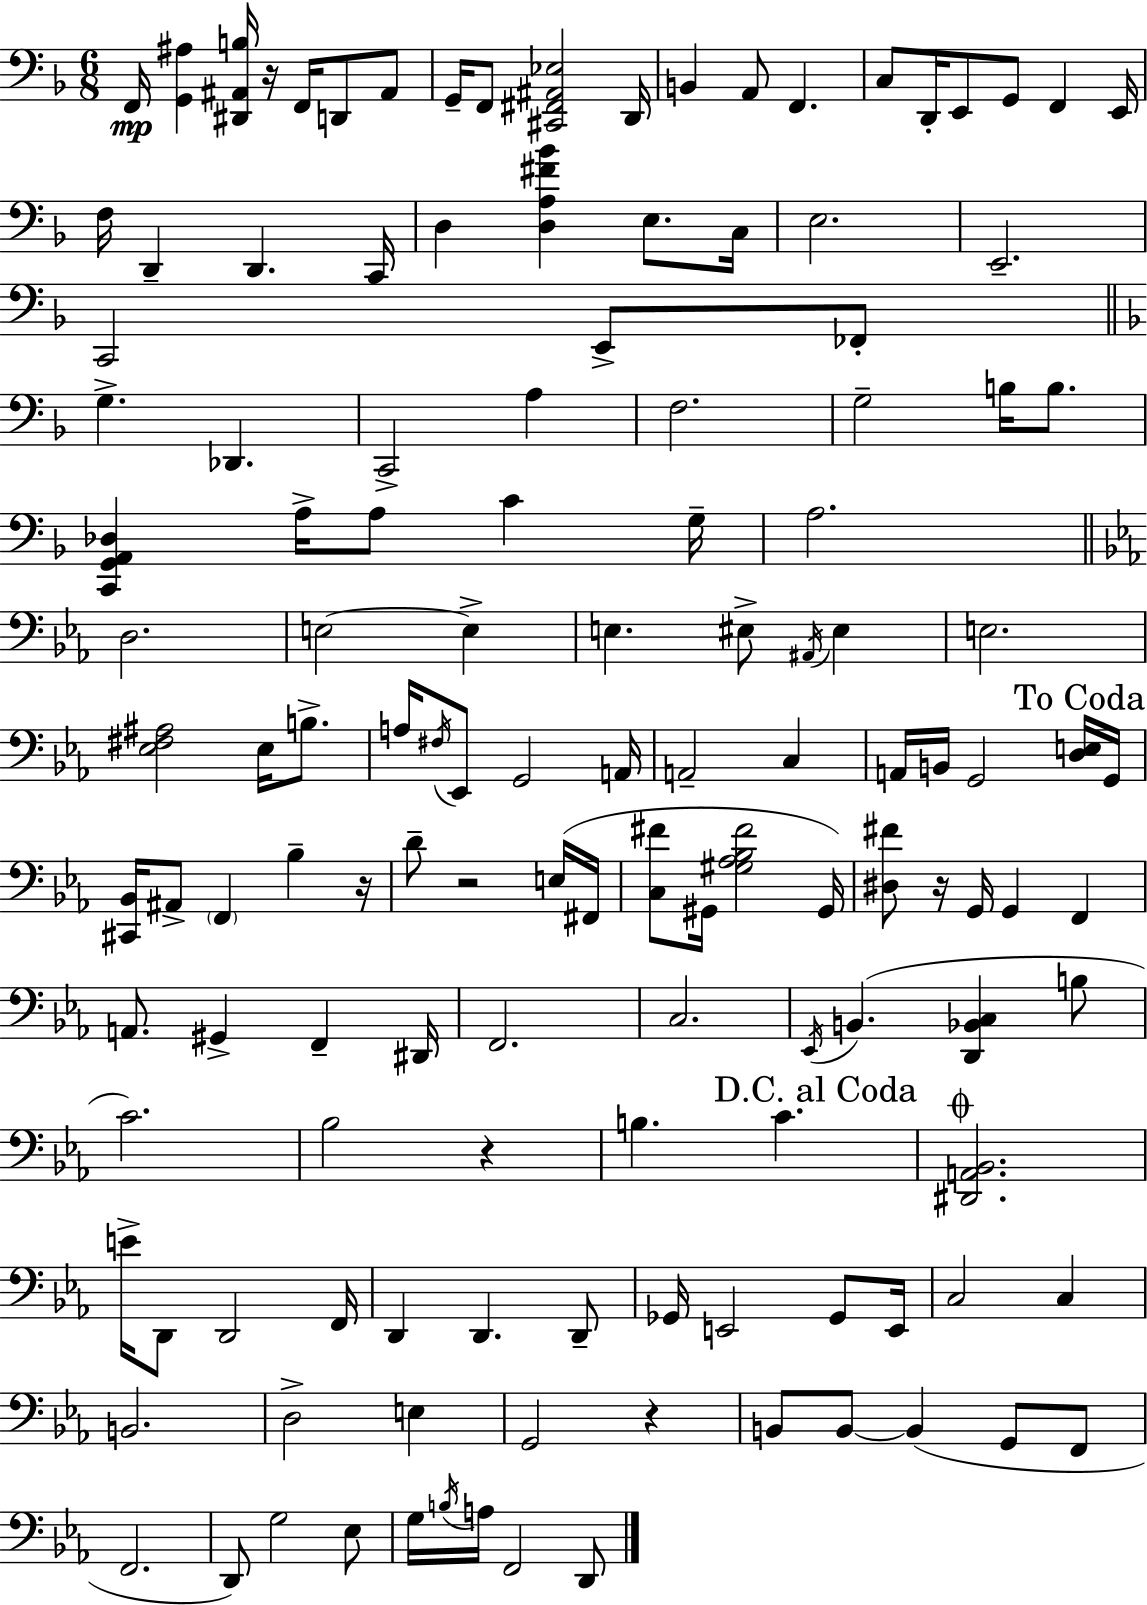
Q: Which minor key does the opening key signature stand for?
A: D minor